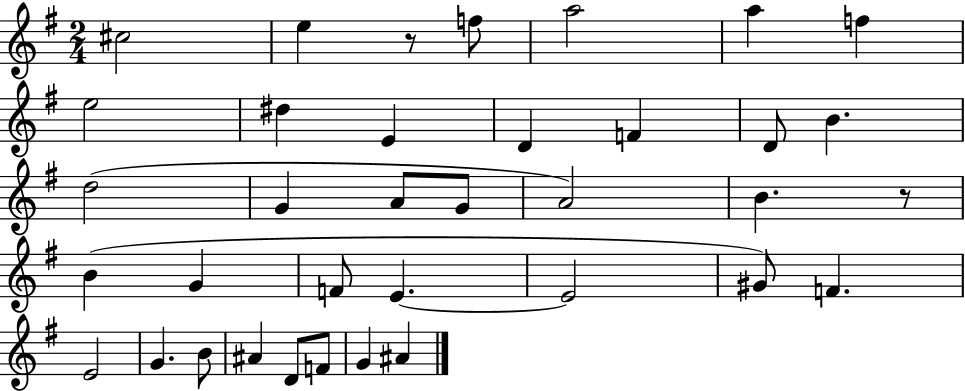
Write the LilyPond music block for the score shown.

{
  \clef treble
  \numericTimeSignature
  \time 2/4
  \key g \major
  cis''2 | e''4 r8 f''8 | a''2 | a''4 f''4 | \break e''2 | dis''4 e'4 | d'4 f'4 | d'8 b'4. | \break d''2( | g'4 a'8 g'8 | a'2) | b'4. r8 | \break b'4( g'4 | f'8 e'4.~ | e'2 | gis'8) f'4. | \break e'2 | g'4. b'8 | ais'4 d'8 f'8 | g'4 ais'4 | \break \bar "|."
}